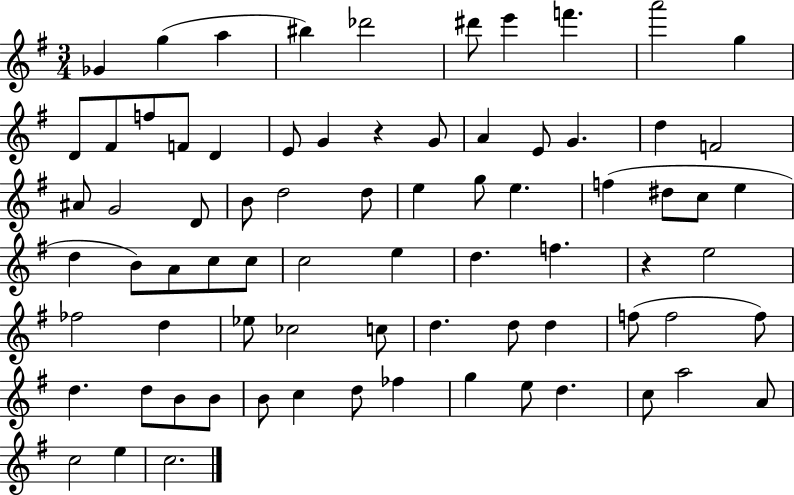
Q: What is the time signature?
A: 3/4